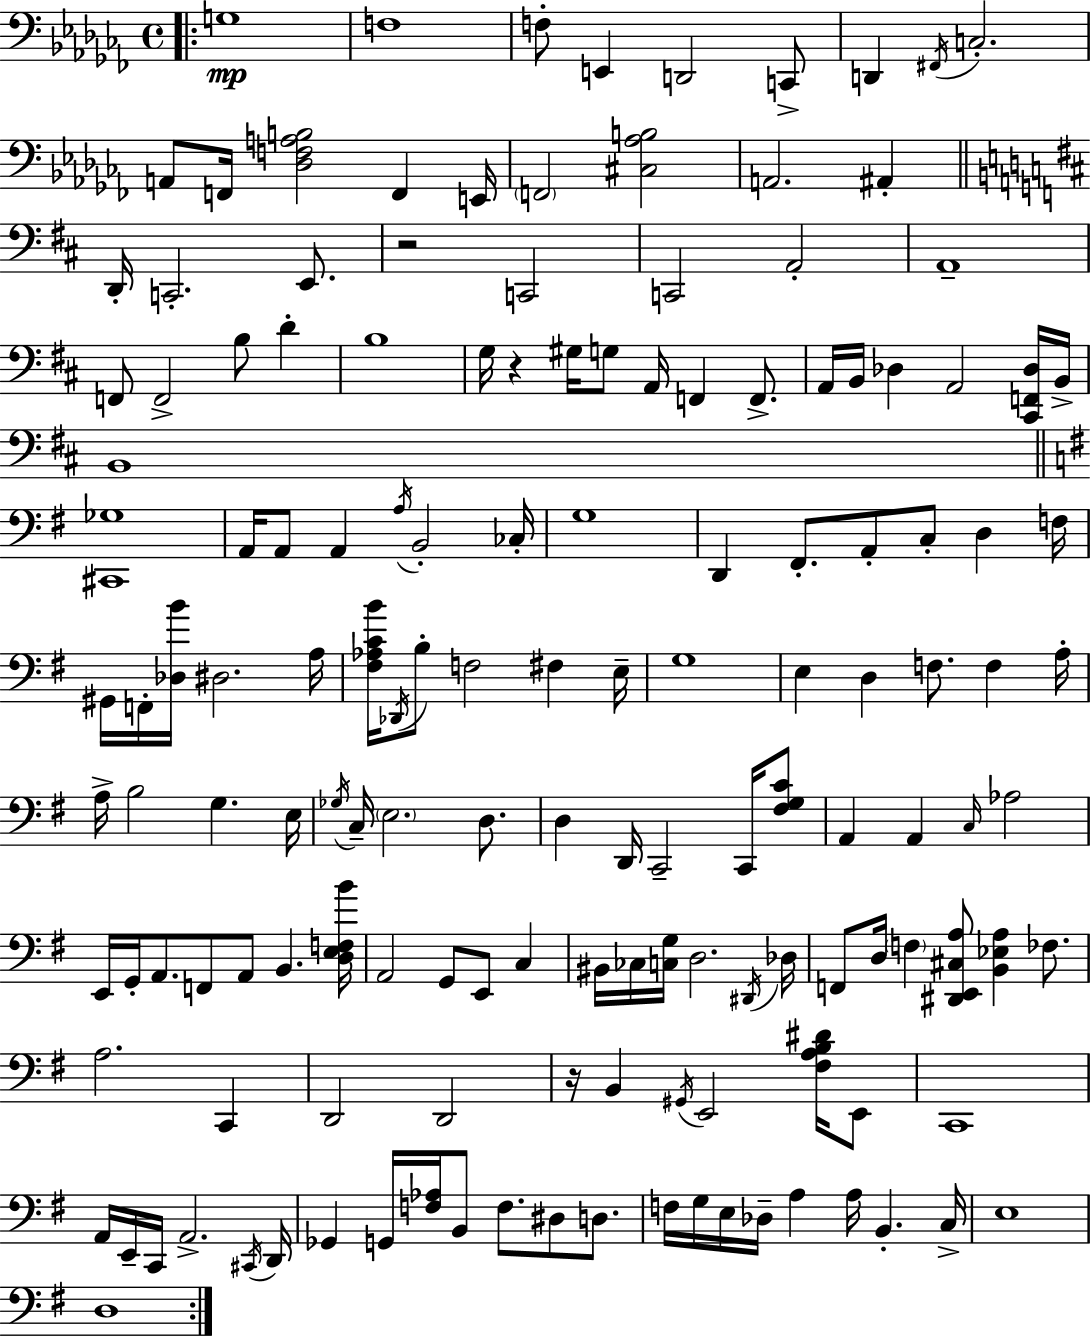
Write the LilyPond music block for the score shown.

{
  \clef bass
  \time 4/4
  \defaultTimeSignature
  \key aes \minor
  \repeat volta 2 { \bar ".|:" g1\mp | f1 | f8-. e,4 d,2 c,8-> | d,4 \acciaccatura { fis,16 } c2.-. | \break a,8 f,16 <des f a b>2 f,4 e,16 | \parenthesize f,2 <cis aes b>2 | a,2. ais,4-. | \bar "||" \break \key b \minor d,16-. c,2.-. e,8. | r2 c,2 | c,2 a,2-. | a,1-- | \break f,8 f,2-> b8 d'4-. | b1 | g16 r4 gis16 g8 a,16 f,4 f,8.-> | a,16 b,16 des4 a,2 <cis, f, des>16 b,16-> | \break b,1 | \bar "||" \break \key e \minor <cis, ges>1 | a,16 a,8 a,4 \acciaccatura { a16 } b,2-. ces16-. | g1 | d,4 fis,8.-. a,8-. c8-. d4 f16 | \break gis,16 f,16-. <des b'>16 dis2. a16 | <fis aes c' b'>16 \acciaccatura { des,16 } b8-. f2 fis4 e16-- | g1 | e4 d4 f8. f4 a16-. | \break a16-> b2 g4. e16 | \acciaccatura { ges16 } c16-- \parenthesize e2. d8. | d4 d,16 c,2-- c,16 <fis g c'>8 | a,4 a,4 \grace { c16 } aes2 | \break e,16 g,16-. a,8. f,8 a,8 b,4. <d e f b'>16 | a,2 g,8 e,8 c4 | bis,16 ces16 <c g>16 d2. \acciaccatura { dis,16 } des16 | f,8 d16 \parenthesize f4 <dis, e, cis a>8 <b, ees a>4 fes8. | \break a2. c,4 | d,2 d,2 | r16 b,4 \acciaccatura { gis,16 } e,2 <fis a b dis'>16 e,8 | c,1 | \break a,16 e,16-- c,16 a,2.-> \acciaccatura { cis,16 } d,16 | ges,4 g,16 <f aes>16 b,8 f8. dis8 d8. | f16 g16 e16 des16-- a4 a16 b,4.-. c16-> | e1 | \break d1 | }
}